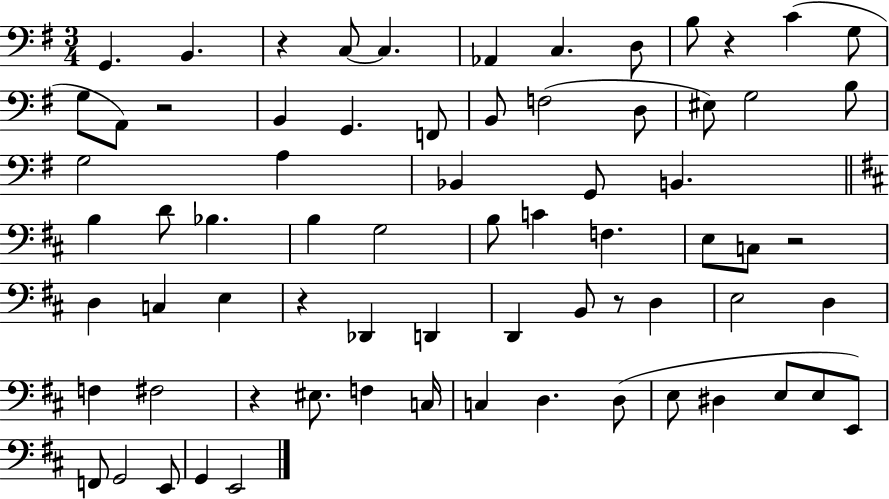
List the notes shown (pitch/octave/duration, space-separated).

G2/q. B2/q. R/q C3/e C3/q. Ab2/q C3/q. D3/e B3/e R/q C4/q G3/e G3/e A2/e R/h B2/q G2/q. F2/e B2/e F3/h D3/e E#3/e G3/h B3/e G3/h A3/q Bb2/q G2/e B2/q. B3/q D4/e Bb3/q. B3/q G3/h B3/e C4/q F3/q. E3/e C3/e R/h D3/q C3/q E3/q R/q Db2/q D2/q D2/q B2/e R/e D3/q E3/h D3/q F3/q F#3/h R/q E#3/e. F3/q C3/s C3/q D3/q. D3/e E3/e D#3/q E3/e E3/e E2/e F2/e G2/h E2/e G2/q E2/h